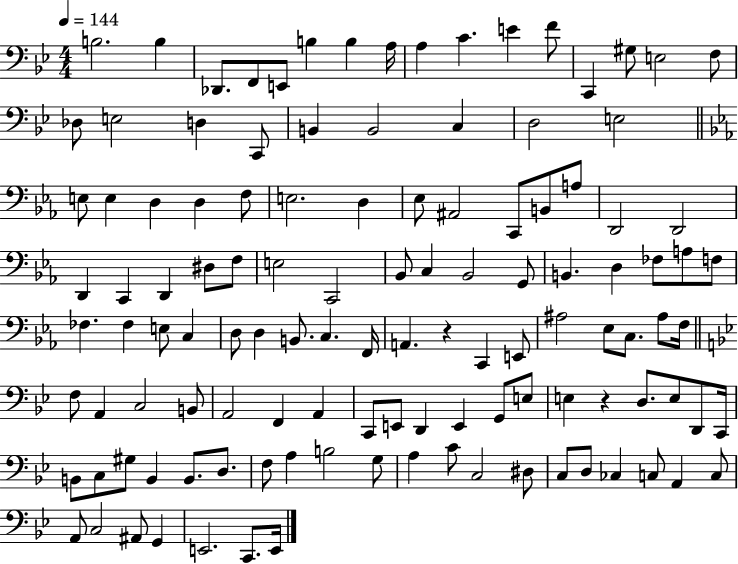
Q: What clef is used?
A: bass